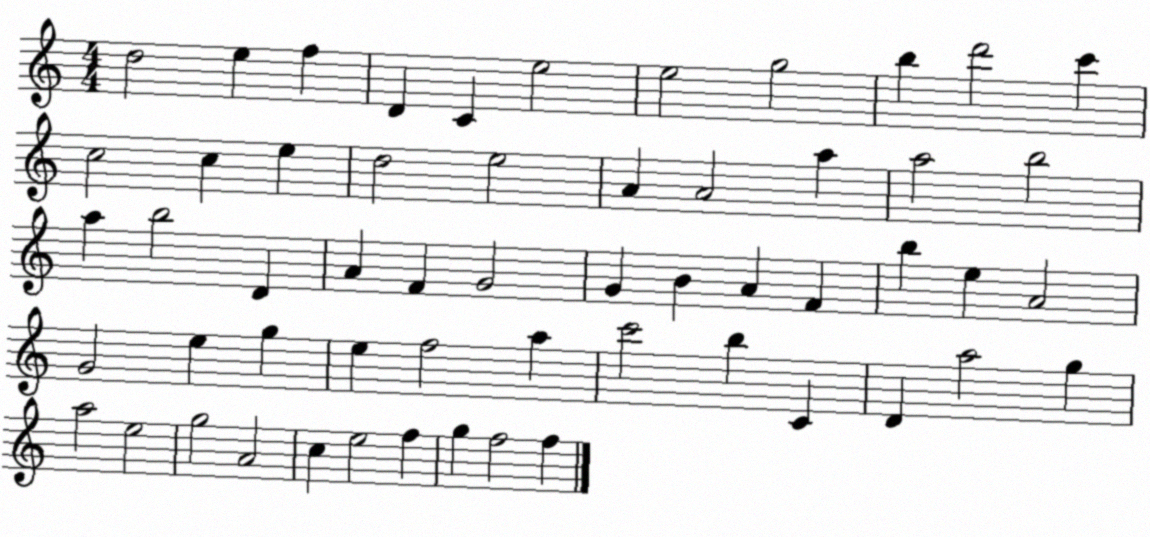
X:1
T:
M:4/4
L:1/8
K:C
d4 e2 f2 | D2 C2 e4 | e4 g4 | b2 d'4 c'2 |
c4 c2 e2 | d4 e4 | A2 A4 a2 | a4 b4 |
a2 b4 D2 | A2 F2 G4 | G2 B2 A2 F2 | b2 e2 A4 |
G4 e2 g2 | e2 f4 a2 | c'4 b2 C2 | D2 a4 g2 |
a4 e4 | g4 A4 | c2 e4 f2 | g2 f4 f2 |]